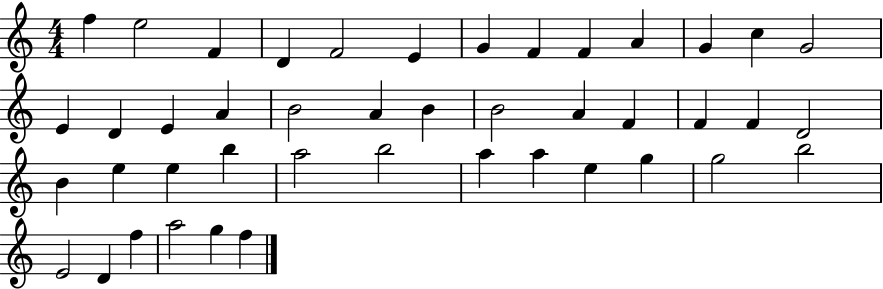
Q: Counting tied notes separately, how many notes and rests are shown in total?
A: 44